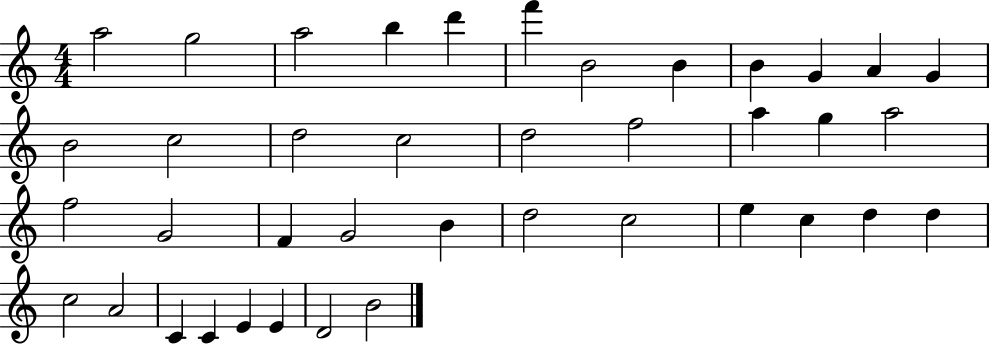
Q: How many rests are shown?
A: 0